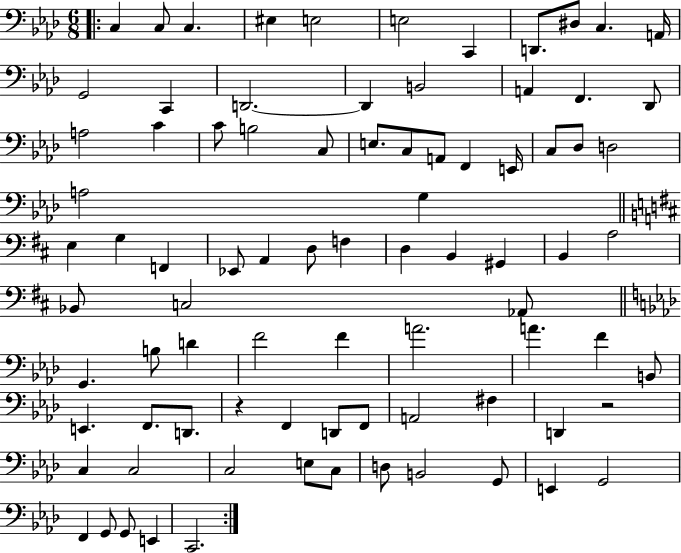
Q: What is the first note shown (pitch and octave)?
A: C3